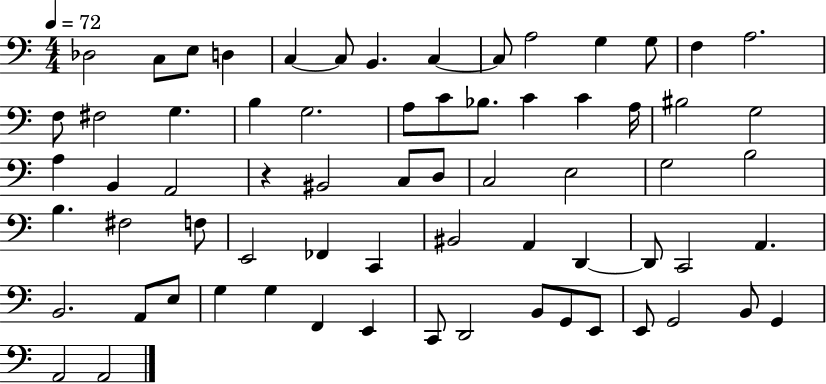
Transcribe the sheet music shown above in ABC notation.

X:1
T:
M:4/4
L:1/8
Q:1/4=72
K:C clef=bass
_D,4 C, E, =D,2 | C,2- C, B,,3 C,2- | C, A,4 G,2 G, | F,2 A,6 |
F, ^F,4 G,3 | B,2 G,6 | A, C _B,3/2 C2 C2 A,/2 | ^B,4 G,4 |
A,2 B,,2 A,,4 | z2 ^B,,4 C, D, | C,4 E,4 | G,4 B,4 |
B,3 ^F,4 =F, | E,,4 _F,,2 C,,2 | ^B,,4 A,,2 D,,2- | D,, C,,4 A,,3 |
B,,6 A,, E, | G,2 G,2 F,,2 E,,2 | C,, D,,4 B,, G,, E,, | E,, G,,4 B,, G,,2 |
A,,4 A,,4 |]